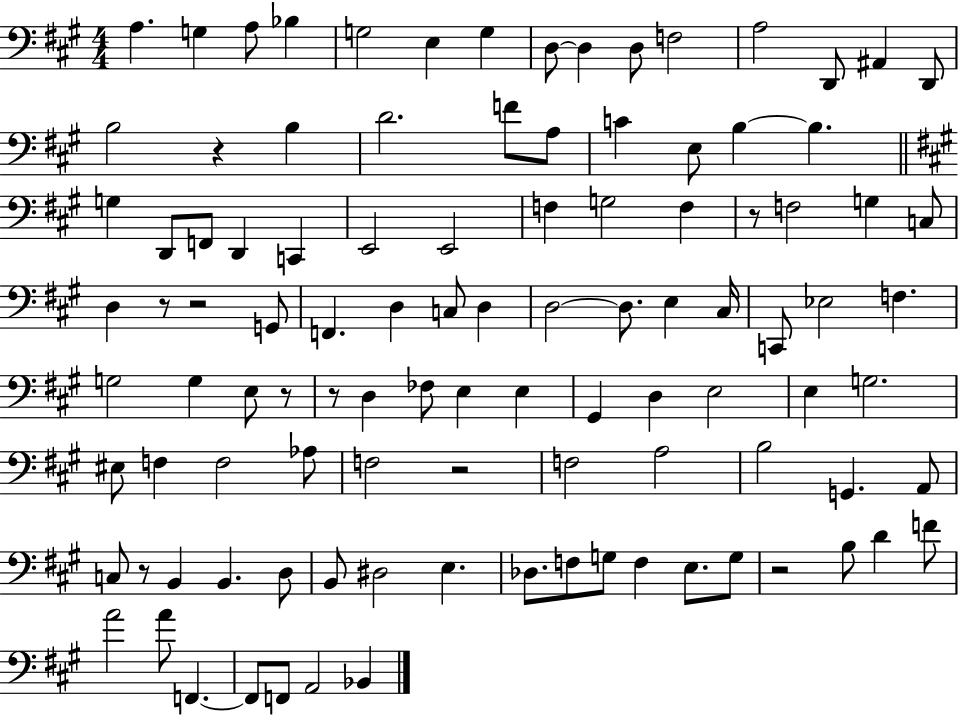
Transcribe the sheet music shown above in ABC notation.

X:1
T:
M:4/4
L:1/8
K:A clef=bass
A,3 =G,2 A, _B,2 | =G,4 E,2 =G,2 | D,- D,2 D, =F,4 | A,4 D,, ^A,,2 D,, |
B,4 z2 B,2 | D6 =F A, | =C2 E, B,2- B,3 ||
K:A clef=bass
=G,2 D,, =F,, D,,2 =C,,2 | E,,4 E,,4 | =F,2 =G,4 =F,2 | z =F,4 =G,2 =C, |
D,2 z z4 =G,, | =F,,3 D,2 =C, D,2 | D,4- D,3/2 E,2 C,/2 | =C,, _E,4 =F,3 |
=G,4 =G,2 E, z | z D,2 _F, E,2 E,2 | G,,2 D,2 E,4 | E,2 =G,6 |
^E, =F,2 =F,4 _A, | =F,4 z4 | =F,4 A,4 | B,4 =G,,3 A,, |
=C, z B,,2 B,,3 D, | B,, ^D,4 E,3 | _D,3/2 =F, =G, =F,2 E,3/2 =G, | z4 B, D2 =F |
A4 A =F,,3- | =F,, =F,, A,,4 _B,,2 |]